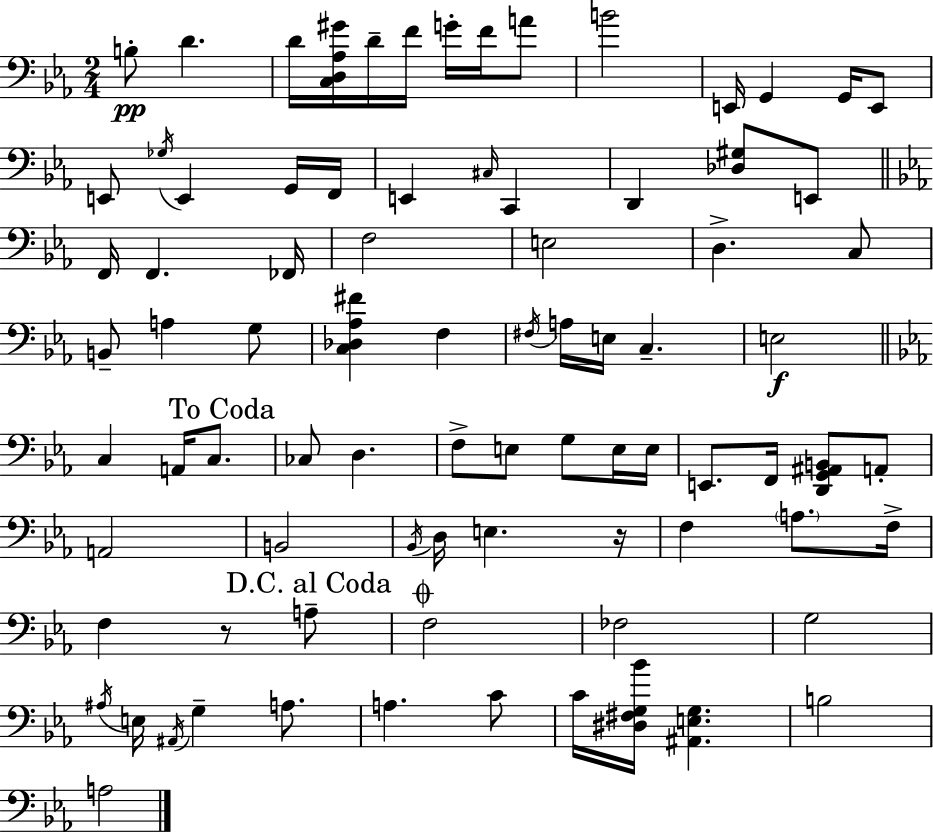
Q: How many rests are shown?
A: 2